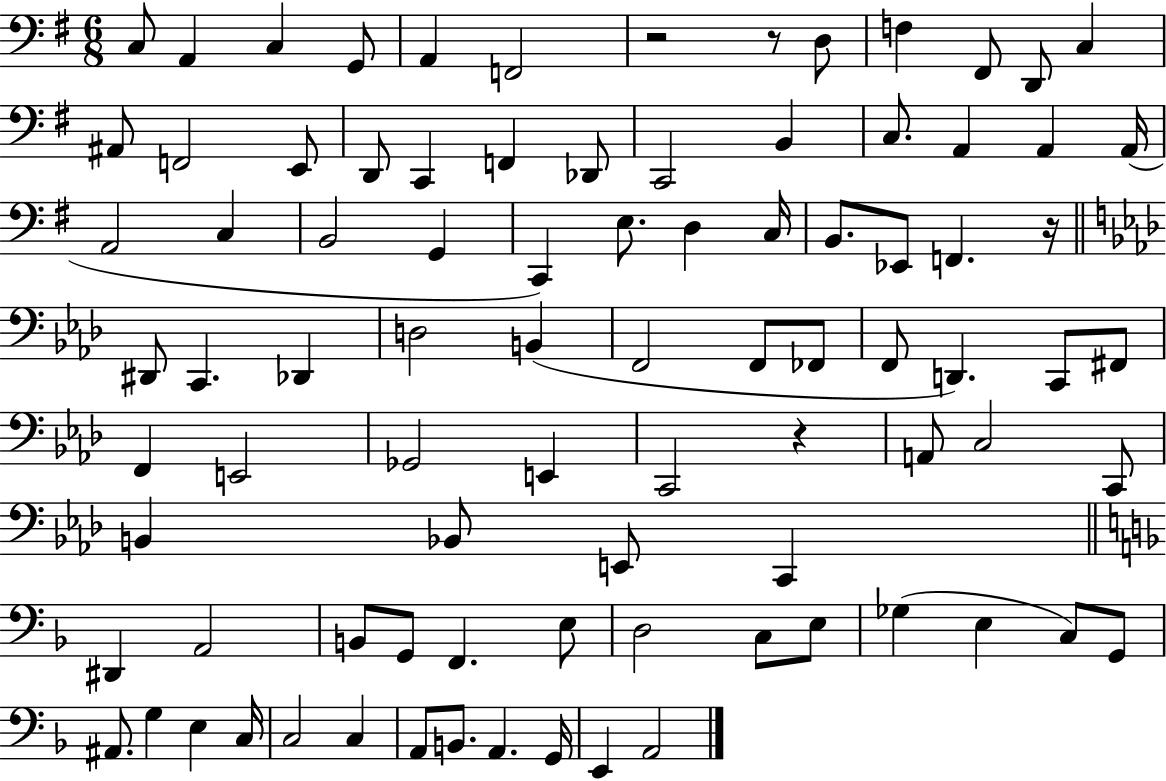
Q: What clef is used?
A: bass